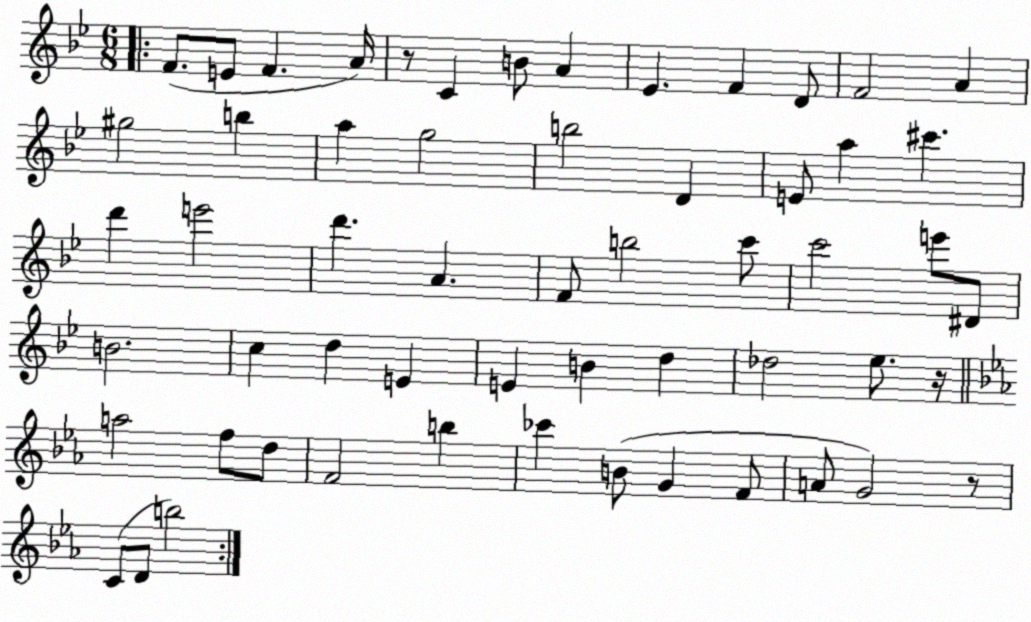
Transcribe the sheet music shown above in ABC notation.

X:1
T:
M:6/8
L:1/8
K:Bb
|: (F3/2 =E F3 A/2) | z C2 =B A2 | E3 F2 D | F4 A2 |
^g4 =b2 | a2 g4 | =b4 D2 | =E a2 ^c'3 |
d'2 =e'4 | d'3 A3 | F =b4 c' | c'4 =e' ^D |
=B6 | c2 d2 =E2 | =E2 =B2 d2 | _d4 e3/2 z/2 ||
K:Eb
=a4 f d | F4 =b2 | _c'2 (=B G2 F | =A G4) z |
(C D =b4) :|